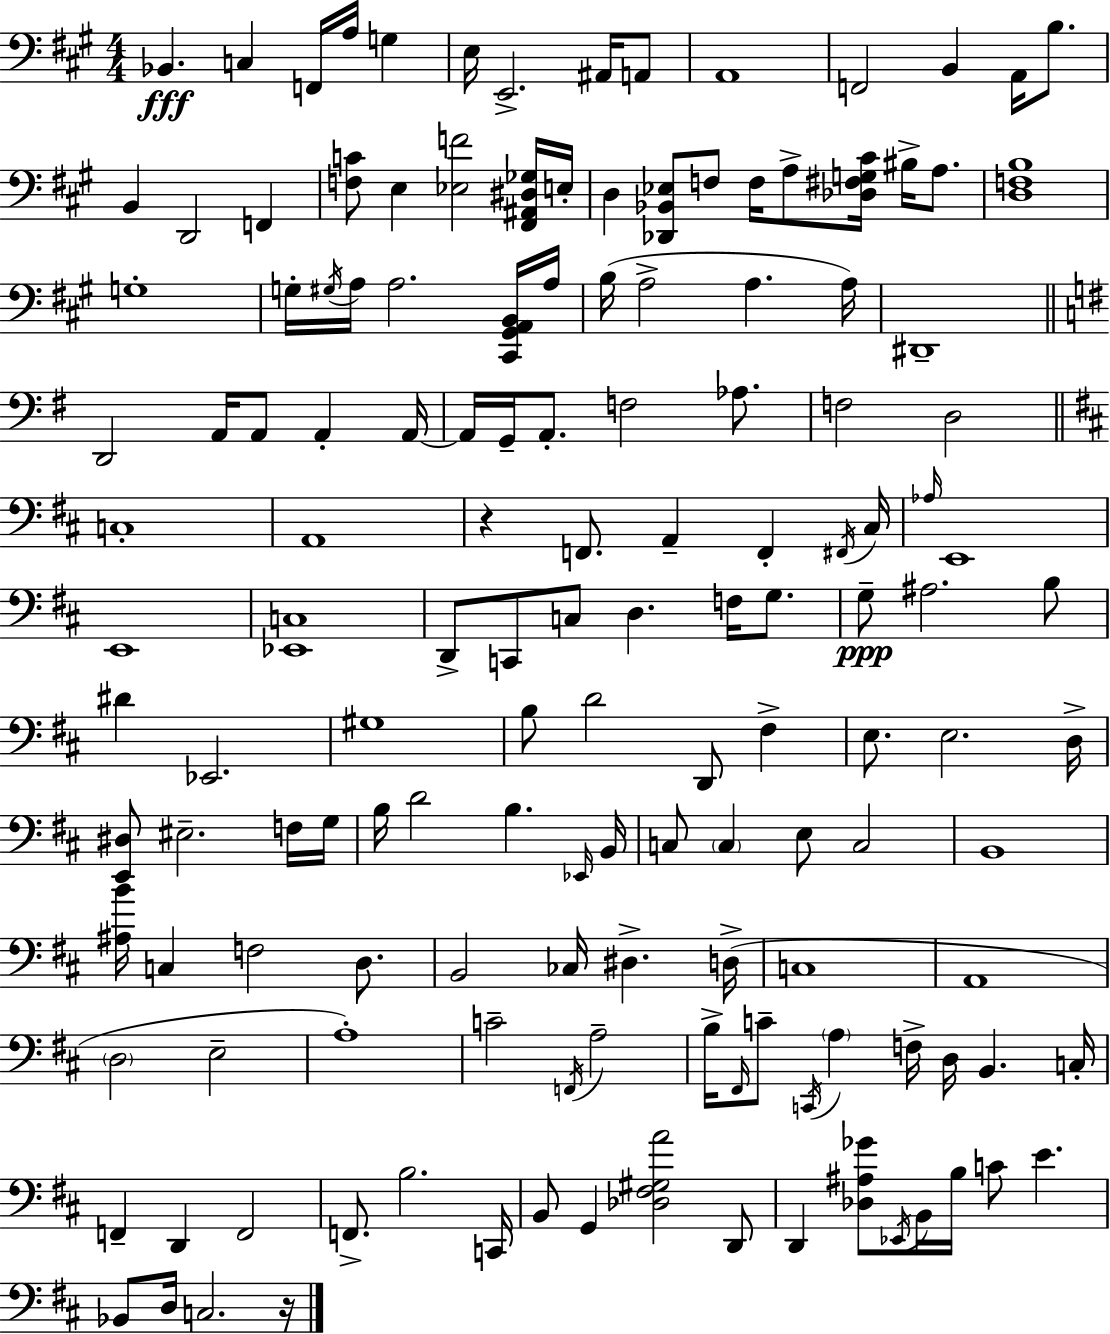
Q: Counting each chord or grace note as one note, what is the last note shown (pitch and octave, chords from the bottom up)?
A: C3